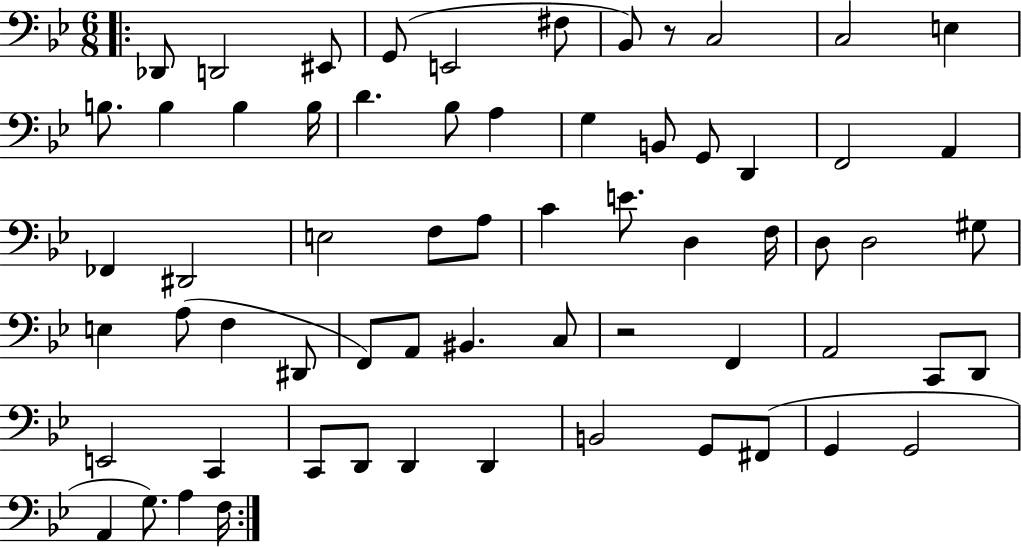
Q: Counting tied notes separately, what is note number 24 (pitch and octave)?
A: Fb2